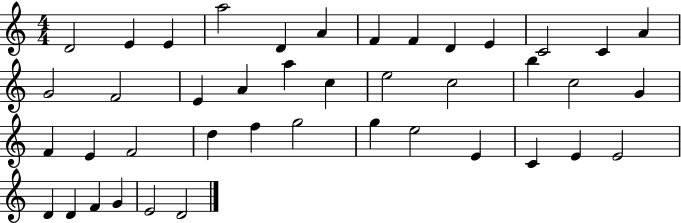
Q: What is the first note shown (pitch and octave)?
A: D4